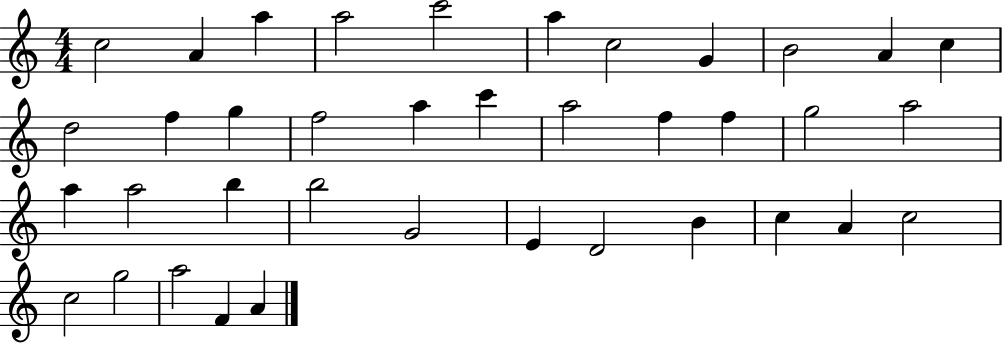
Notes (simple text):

C5/h A4/q A5/q A5/h C6/h A5/q C5/h G4/q B4/h A4/q C5/q D5/h F5/q G5/q F5/h A5/q C6/q A5/h F5/q F5/q G5/h A5/h A5/q A5/h B5/q B5/h G4/h E4/q D4/h B4/q C5/q A4/q C5/h C5/h G5/h A5/h F4/q A4/q